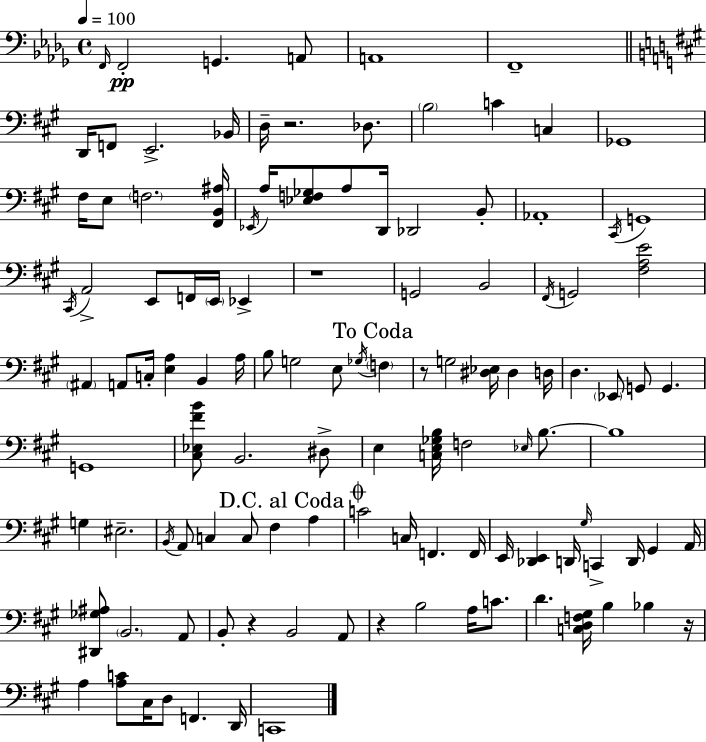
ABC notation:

X:1
T:
M:C
L:1/8
Q:1/4=100
K:Bbm clef=bass
{F,,/2} !pp!.F,,4 =G,,3 =A,, | =A,,8 | !tenuto!F,,8 ||
K:A clef=bass
D,,/2 =F,, !accent!E,,6 _B,,/2 | !tenuto!D,/2 z6 _D,3/2 | B,4 =C2 =C,2 | _G,,8 |
F,/2 E, =F,6 [^F,,B,,^A,]/2 | {/_E,,/2} A,/2 [_E,=F,_G,] A, D,,/2 _D,,4 .B,, | ._A,,8 | {/C,,/2} =G,,8 |
{/C,,/2} !accent!A,,4 E,, =F,,/2 E,,/2 !accent!_E,,2 | z8 | =G,,4 B,,4 | {/F,,/2} =G,,4 [F,A,E]4 |
^A,,2 =A,, .=C,/2 [E,=A,]2 B,,2 =A,/2 | B, =G,4 E, {/_G,/2} =F,2 "^To Coda"| z =G,4 [^D,_E,]/2 ^D,2 =D,/2 | D,3 _E,, =G,, =G,,3 |
=G,,8 | [C,_E,FB] B,,6 !accent!^D, | E,2 [=C,E,_G,B,]/2 =F,4 {_E,/2} B,3/2- | B,8 |
=G,2 !tenuto!^E,6 | {/B,,/2} A,, =C,2 =C, F,2 A,2 "^D.C. al Coda"| !coda!=C4 =C,/2 =F,,3 =F,,/2 | E,,/2 [_D,,E,,]2 =D,,/2 {G,/2} !accent!=C,,2 =D,,/2 G,,2 A,,/2 |
[^D,,_G,^A,] B,,6 =A,, | .B,, z2 B,,4 A,, | z2 B,4 A,/2 =C3/2 | D3 [=C,D,=F,G,]/2 B,2 _B,2 z/2 |
A,2 [A,=C] ^C,/2 D, =F,,3 D,,/2 | =C,,8 |]